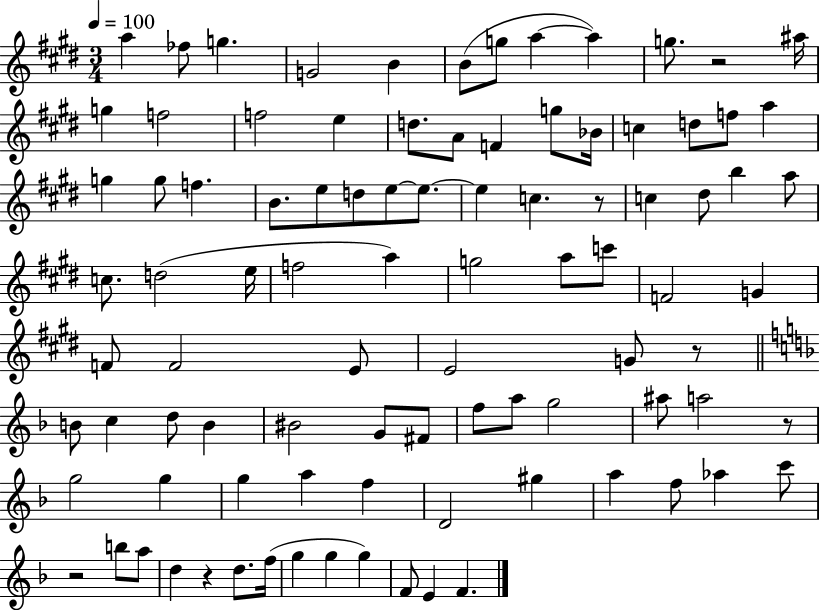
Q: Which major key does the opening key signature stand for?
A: E major